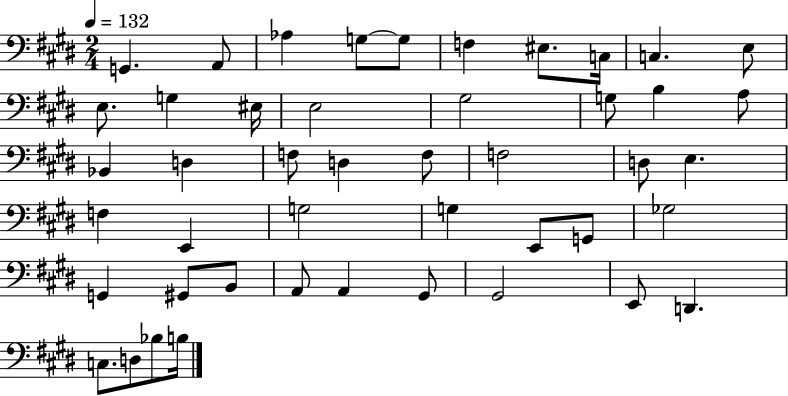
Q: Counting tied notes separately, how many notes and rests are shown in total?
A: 46